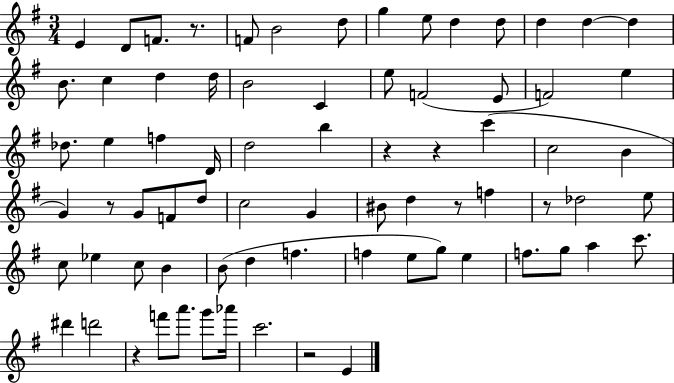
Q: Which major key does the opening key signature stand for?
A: G major